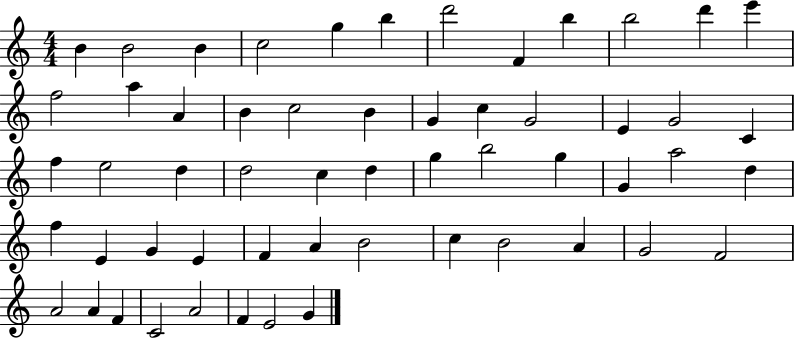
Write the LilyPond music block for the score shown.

{
  \clef treble
  \numericTimeSignature
  \time 4/4
  \key c \major
  b'4 b'2 b'4 | c''2 g''4 b''4 | d'''2 f'4 b''4 | b''2 d'''4 e'''4 | \break f''2 a''4 a'4 | b'4 c''2 b'4 | g'4 c''4 g'2 | e'4 g'2 c'4 | \break f''4 e''2 d''4 | d''2 c''4 d''4 | g''4 b''2 g''4 | g'4 a''2 d''4 | \break f''4 e'4 g'4 e'4 | f'4 a'4 b'2 | c''4 b'2 a'4 | g'2 f'2 | \break a'2 a'4 f'4 | c'2 a'2 | f'4 e'2 g'4 | \bar "|."
}